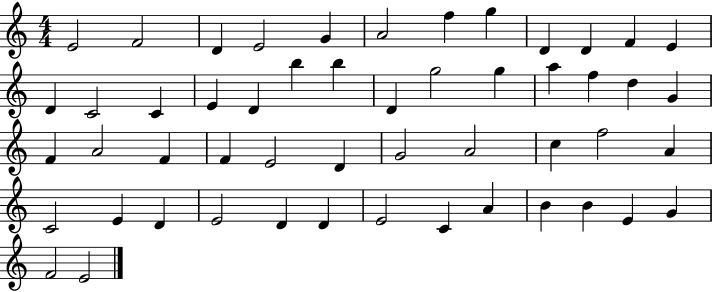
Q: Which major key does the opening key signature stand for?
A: C major